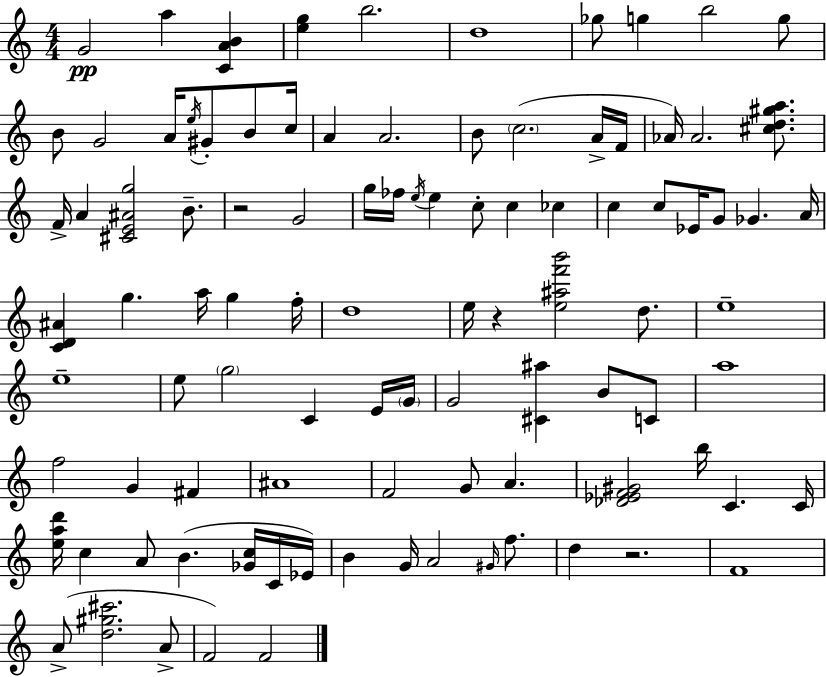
G4/h A5/q [C4,A4,B4]/q [E5,G5]/q B5/h. D5/w Gb5/e G5/q B5/h G5/e B4/e G4/h A4/s {E5/s} G#4/e B4/e C5/s A4/q A4/h. B4/e C5/h. A4/s F4/s Ab4/s Ab4/h. [C#5,D5,G#5,A5]/e. F4/s A4/q [C#4,E4,A#4,G5]/h B4/e. R/h G4/h G5/s Fb5/s {E5/s} E5/q C5/e C5/q Cb5/q C5/q C5/e Eb4/s G4/e Gb4/q. A4/s [C4,D4,A#4]/q G5/q. A5/s G5/q F5/s D5/w E5/s R/q [E5,A#5,F6,B6]/h D5/e. E5/w E5/w E5/e G5/h C4/q E4/s G4/s G4/h [C#4,A#5]/q B4/e C4/e A5/w F5/h G4/q F#4/q A#4/w F4/h G4/e A4/q. [Db4,Eb4,F4,G#4]/h B5/s C4/q. C4/s [E5,A5,D6]/s C5/q A4/e B4/q. [Gb4,C5]/s C4/s Eb4/s B4/q G4/s A4/h {G#4/s} F5/e. D5/q R/h. F4/w A4/e [D5,G#5,C#6]/h. A4/e F4/h F4/h